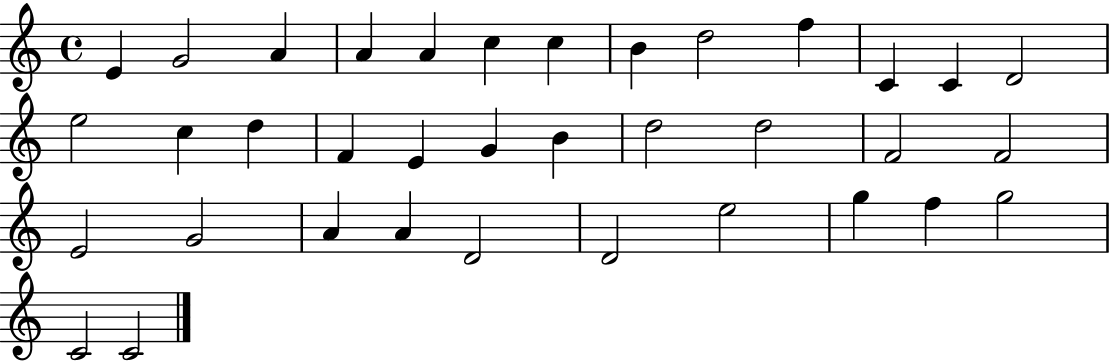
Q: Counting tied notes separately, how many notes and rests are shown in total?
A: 36